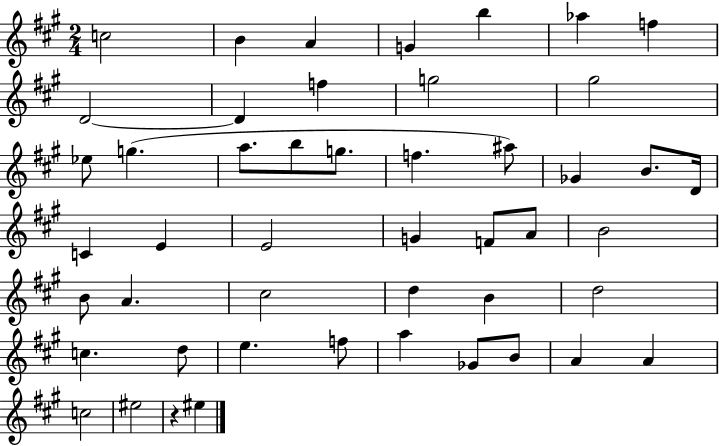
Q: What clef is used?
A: treble